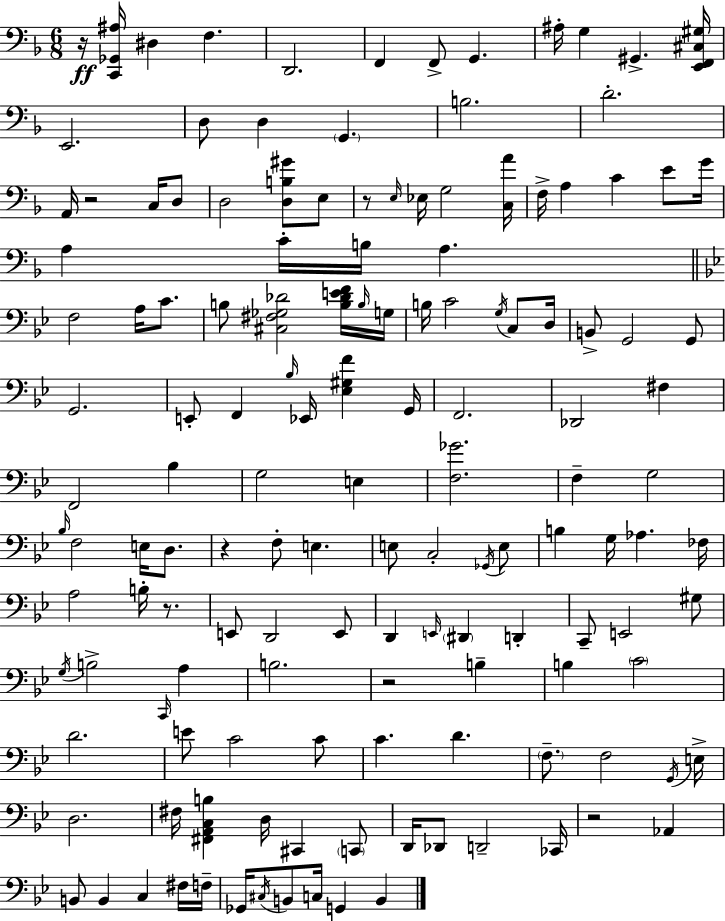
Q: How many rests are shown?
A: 7